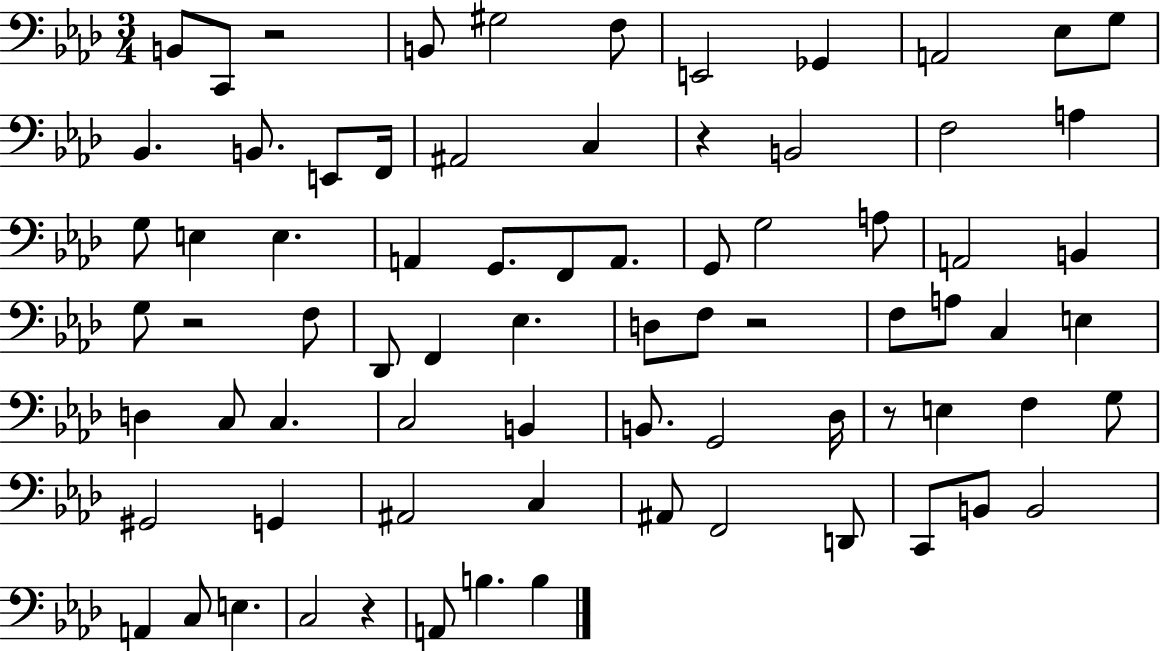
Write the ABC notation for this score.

X:1
T:
M:3/4
L:1/8
K:Ab clef=bass
=B,, C,, z4 | =B,, ^G,4 F, | =E,,4 _G,,2 | =A,,4 E, G, |
B,,3 =B,,3/2 =E,, F,,/2 | ^A,,4 C,2 | z2 =B,,4 | F,4 =A,2 |
G, =E,2 =E,3 | =A,,2 G,,3/2 F,, =A,,3/2 | G,, G,4 =A, | =A,,4 =B,,2 |
G, z4 F, | D,, F,,2 E,3 | =D, F, z4 | F, =A, C,2 =E,2 |
=D,2 C, C,3 | C,4 =B,,2 | =B,,3/2 G,,4 D,/2 | z =E,2 F,2 G, |
^G,,4 =G,,2 | ^A,,4 C,2 | ^A,, F,,4 =D,, | C,, =B,, =B,,4 |
=A,,2 C, =E,3 | C,4 z2 | =A,, =B,3 =B,2 |]